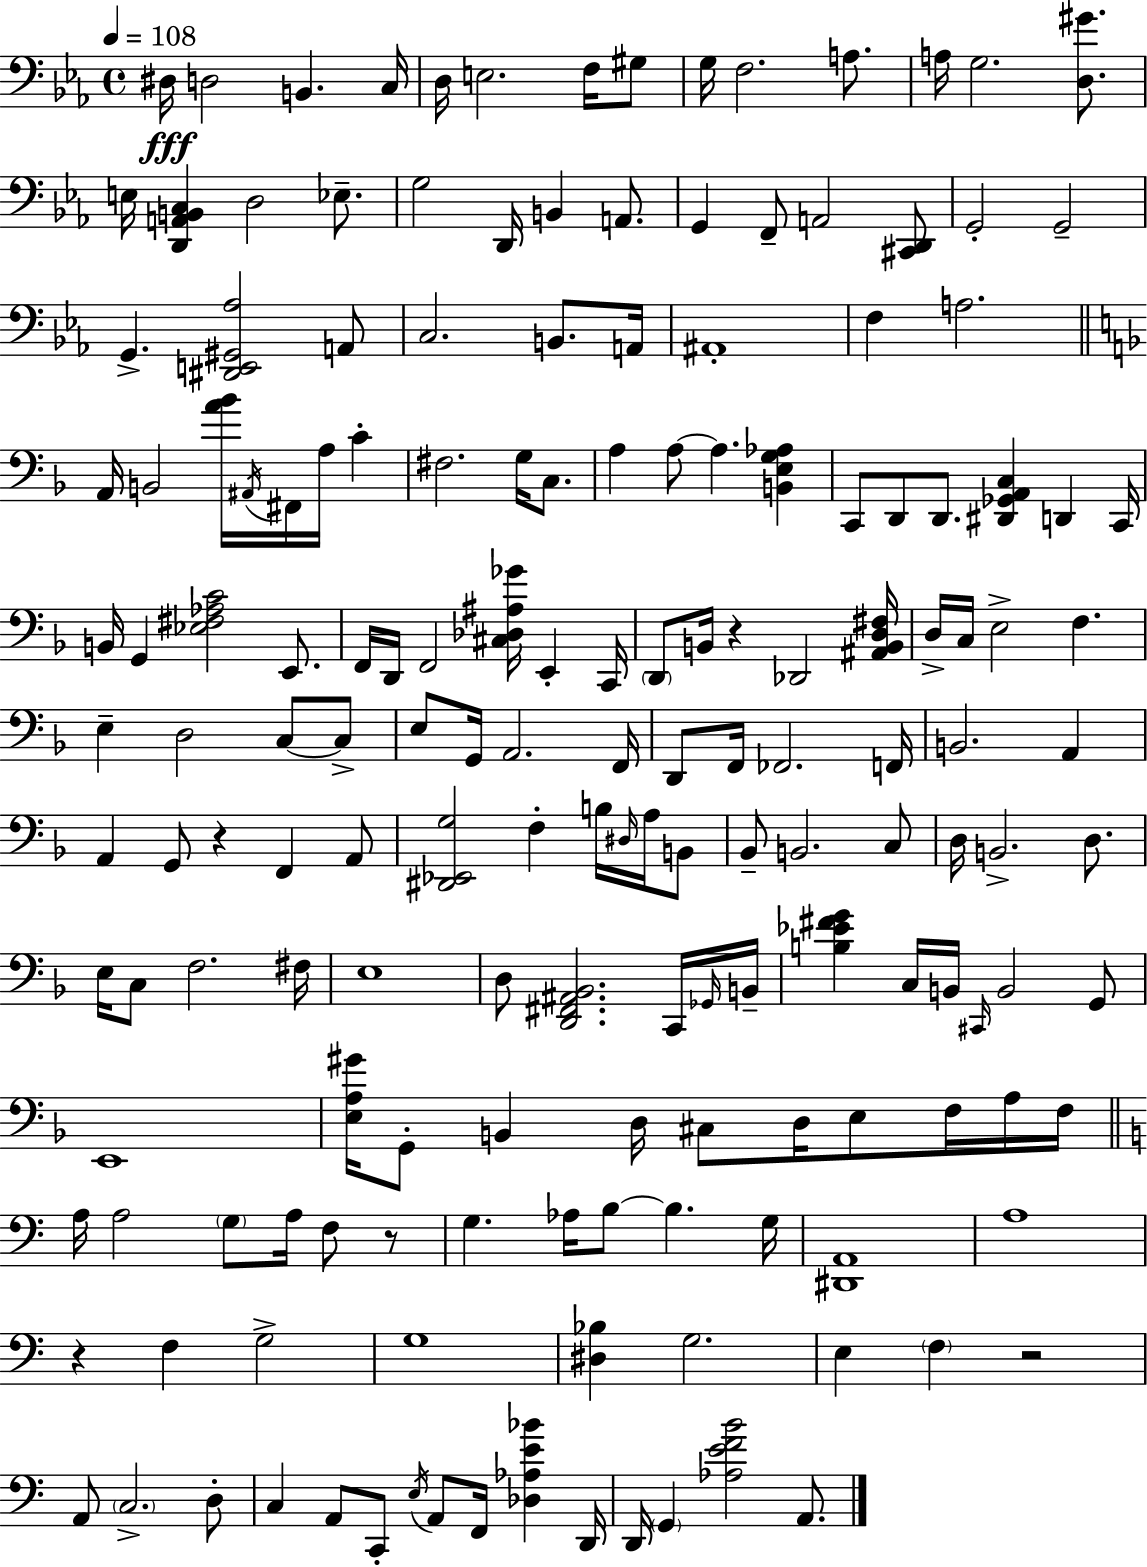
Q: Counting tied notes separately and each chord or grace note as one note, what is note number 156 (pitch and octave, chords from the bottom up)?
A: A2